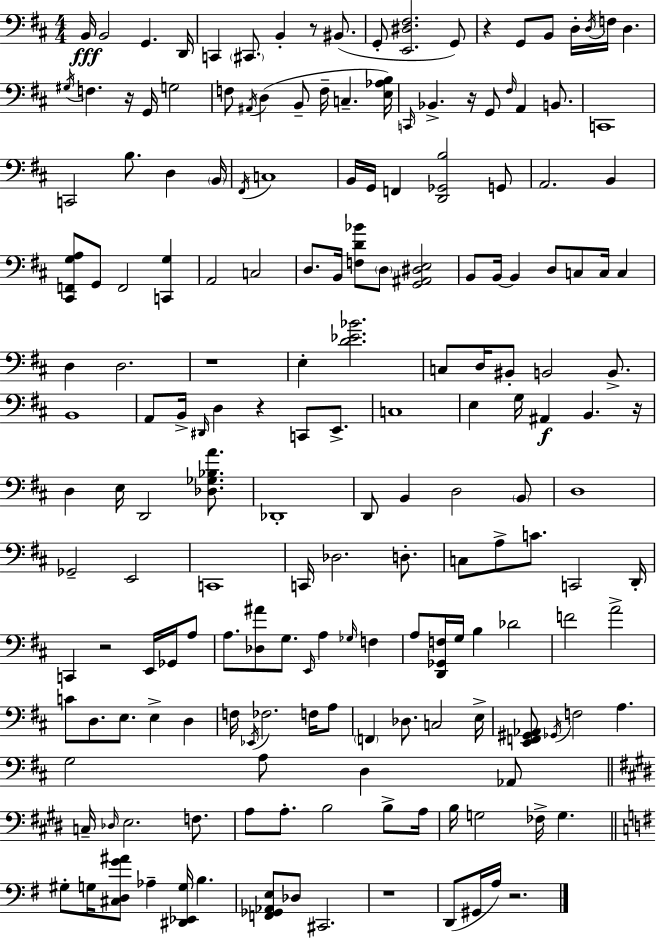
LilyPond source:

{
  \clef bass
  \numericTimeSignature
  \time 4/4
  \key d \major
  b,16\fff b,2 g,4. d,16 | c,4 \parenthesize cis,8. b,4-. r8 bis,8.( | g,8-. <e, dis fis>2. g,8) | r4 g,8 b,8 d16-. \acciaccatura { d16 } f16 d4. | \break \acciaccatura { gis16 } f4. r16 g,16 g2 | f8 \acciaccatura { ais,16 }( d4 b,8-- f16-- c4.-- <e aes b>16) | \grace { c,16 } bes,4.-> r16 g,8 \grace { fis16 } a,4 b,8. | c,1 | \break c,2 b8. d4 \parenthesize b,16 | \acciaccatura { fis,16 } c1 | b,16 g,16 f,4 <d, ges, b>2 g,8 | a,2. b,4 | \break <cis, f, g a>8 g,8 f,2 <c, g>4 | a,2 c2 | d8. b,16 <f d' bes'>8 \parenthesize d8 <g, ais, dis e>2 | b,8 b,16~ b,4 d8 c8 c16 c4 | \break d4 d2. | r1 | e4-. <d' ees' bes'>2. | c8 d16 bis,8-. b,2 b,8.-> | \break b,1 | a,8 b,16-> \grace { dis,16 } d4 r4 c,8 e,8.-> | c1 | e4 g16 ais,4\f b,4. r16 | \break d4 e16 d,2 <des ges bes a'>8. | des,1-. | d,8 b,4 d2 \parenthesize b,8 | d1 | \break ges,2-- e,2 | c,1 | c,16 des2. d8.-. | c8 a8-> c'8. c,2 d,16-. | \break c,4 r2 e,16 ges,16 a8 | a8. <des ais'>8 g8. \grace { e,16 } a4 \grace { ges16 } f4 | a8 <d, ges, f>16 g16 b4 des'2 | f'2 a'2-> | \break c'8 d8. e8. e4-> d4 | f16 \acciaccatura { ees,16 } fes2. f16 a8 | \parenthesize f,4 des8. c2 e16-> | <e, f, gis, aes,>8 \acciaccatura { ges,16 } f2 a4. | \break g2 a8 d4 aes,8 | \bar "||" \break \key e \major c16-- \grace { des16 } e2. f8. | a8 a8.-. b2 b8-> a16 | b16 g2 fes16-> g4. | \bar "||" \break \key g \major gis8-. g16 <cis d g' ais'>8 aes4-- <dis, ees, g>16 b4. | <f, ges, aes, e>8 des8 cis,2. | r1 | d,8( gis,16 a16) r2. | \break \bar "|."
}